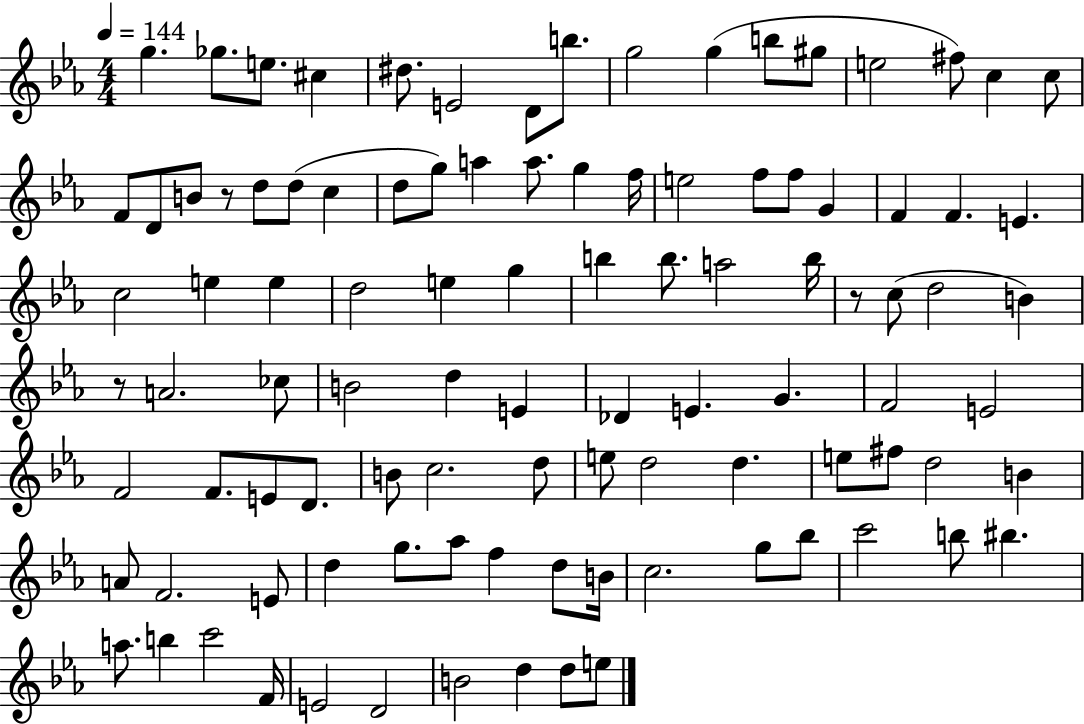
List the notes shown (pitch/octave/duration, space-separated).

G5/q. Gb5/e. E5/e. C#5/q D#5/e. E4/h D4/e B5/e. G5/h G5/q B5/e G#5/e E5/h F#5/e C5/q C5/e F4/e D4/e B4/e R/e D5/e D5/e C5/q D5/e G5/e A5/q A5/e. G5/q F5/s E5/h F5/e F5/e G4/q F4/q F4/q. E4/q. C5/h E5/q E5/q D5/h E5/q G5/q B5/q B5/e. A5/h B5/s R/e C5/e D5/h B4/q R/e A4/h. Cb5/e B4/h D5/q E4/q Db4/q E4/q. G4/q. F4/h E4/h F4/h F4/e. E4/e D4/e. B4/e C5/h. D5/e E5/e D5/h D5/q. E5/e F#5/e D5/h B4/q A4/e F4/h. E4/e D5/q G5/e. Ab5/e F5/q D5/e B4/s C5/h. G5/e Bb5/e C6/h B5/e B#5/q. A5/e. B5/q C6/h F4/s E4/h D4/h B4/h D5/q D5/e E5/e